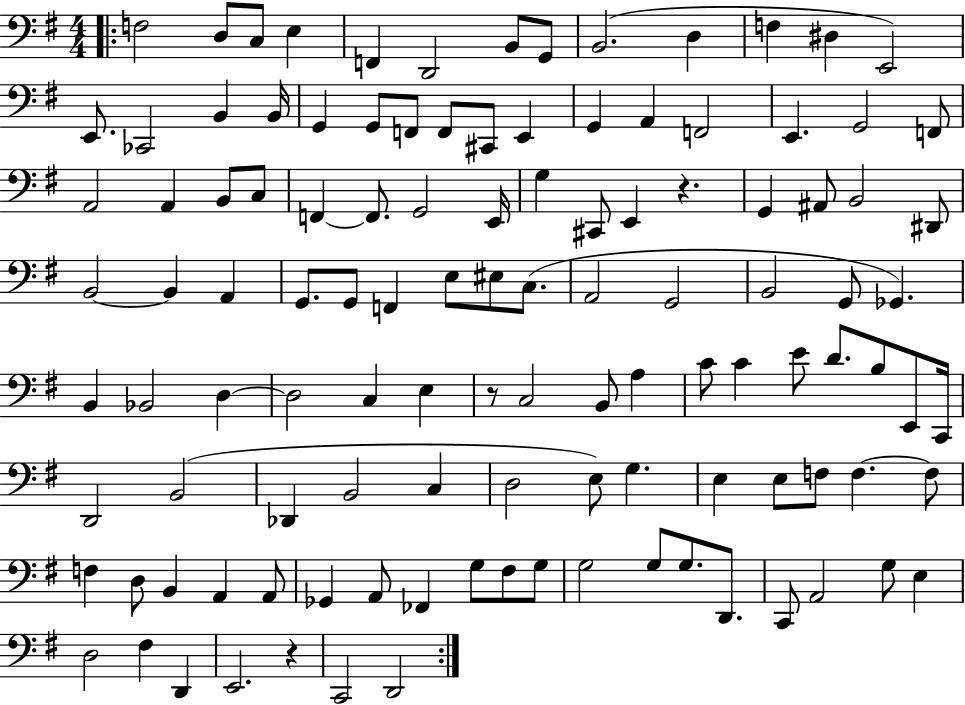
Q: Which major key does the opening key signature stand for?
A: G major